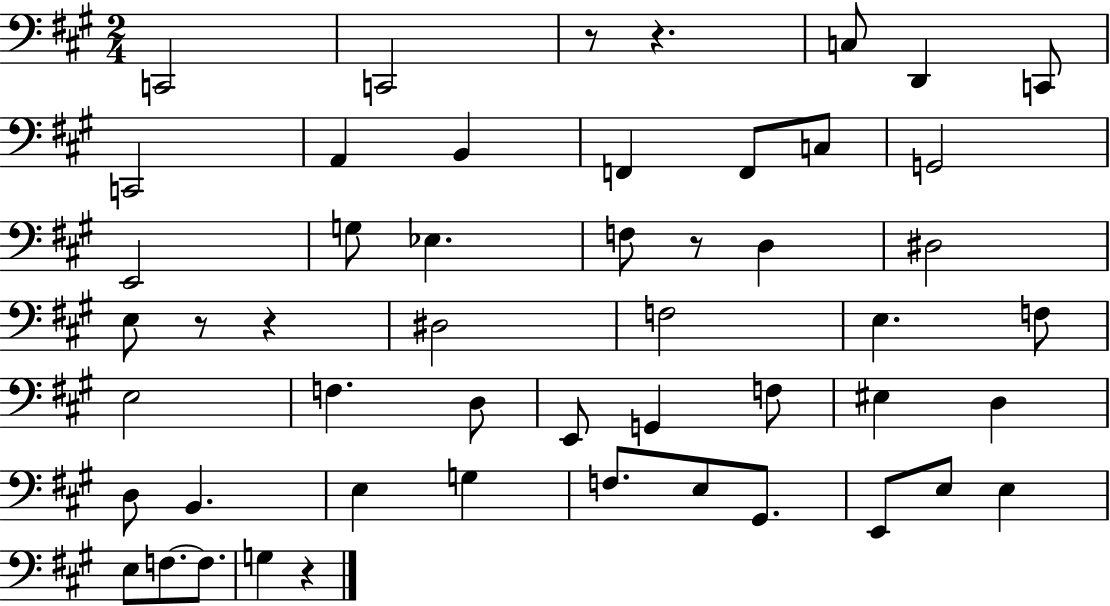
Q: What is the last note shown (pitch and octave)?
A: G3